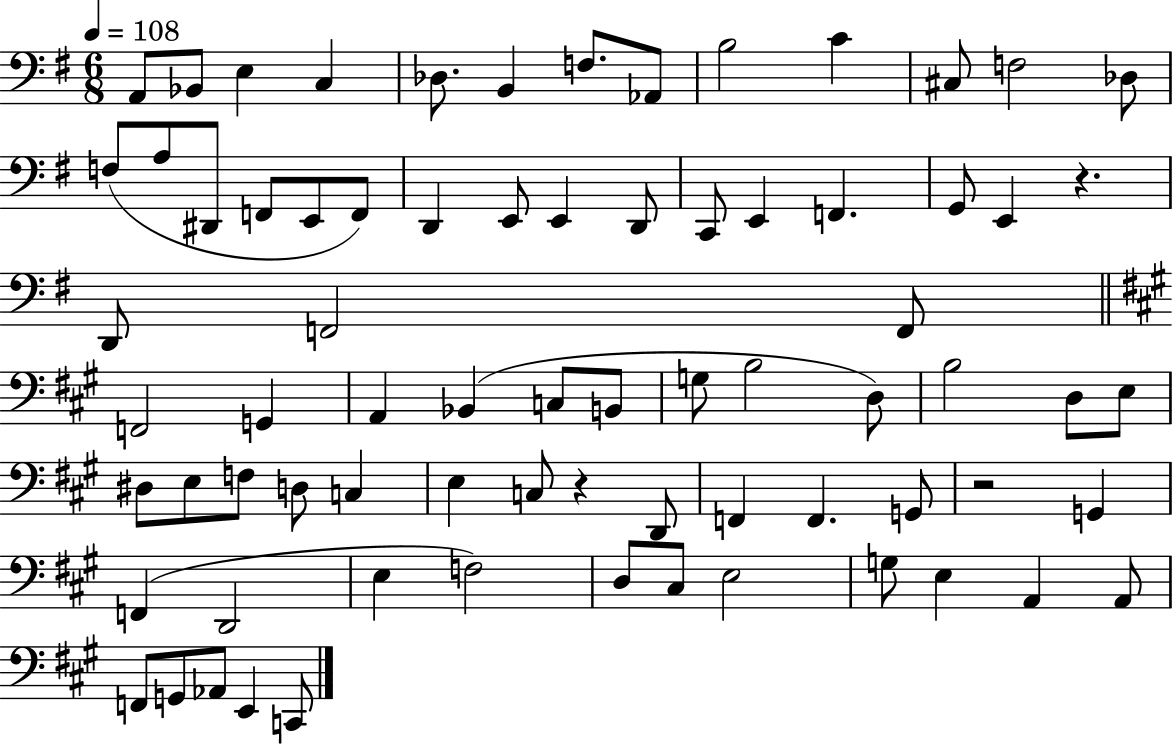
X:1
T:
M:6/8
L:1/8
Q:1/4=108
K:G clef=bass
A,, _B,, E,2 C,2 | _D,3/2 B,,2 =F,3/2 _A,, | B,4 C2 | ^C, =F,4 _D, |
(=F, A, ^D,, =F,, E,, =F,,) | D,,2 E,, E,,2 D,, | C,, E,,2 =F,,3 | G,, E,,2 z3 |
D,, =F,,4 =F,, ||
K:A clef=bass
=F,,4 =G,,2 | A,,2 (_B,,2 =C, =B,, | =G, B,4 D,) | B,4 D, E, |
^D, E, =F, =D, =C,2 | E,2 =C, z2 D,, | =F,,2 =F,,3 =G,, | z4 =G,,2 |
(=F,,2 D,,4 | E,2 =F,4) | D, C, E,4 | =G, E,2 A,,2 A,, |
=F,, =G,, _A,, E,,2 =C,, |]